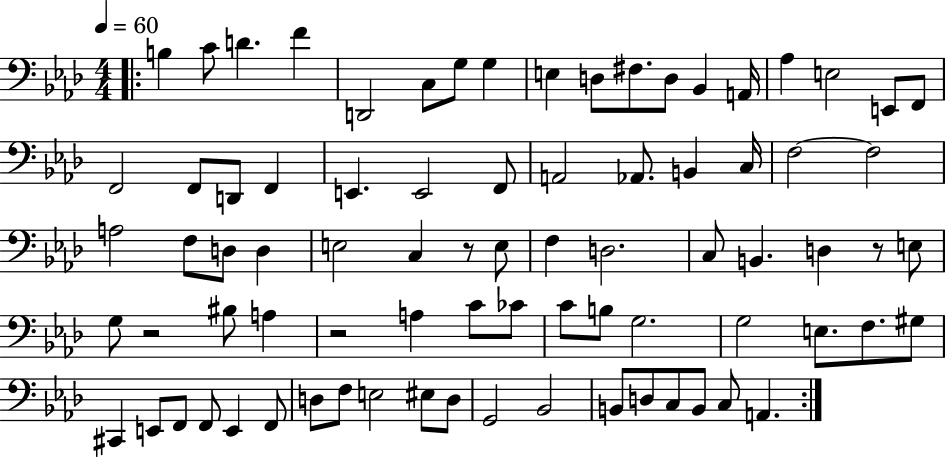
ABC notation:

X:1
T:
M:4/4
L:1/8
Q:1/4=60
K:Ab clef=bass
|: =B,2 C =D3 F2 | =D,,4 C, G, G,2 | =E,2 =D, ^F,3/2 =D, B,,2 =A,,/2 | A,2 =E,4 =E,, F,, |
F,,4 F,, =D,, F,,2 | =E,,3 =E,,4 F,, | =A,,4 _A,,3/2 =B,,2 C,/2 | F,4- F,4 |
=A,4 F, =D, =D,2 | =E,4 C,2 z =E, | F,2 =D,6 | C, =B,,3 =D,2 z =E, |
G, z4 ^B, =A,2 | z4 =A,2 C _C | C =B, G,6 | G,4 =E,3/2 F,3/2 ^G, |
^C,,2 =E,, F,, F,, =E,,2 F,, | =D, F, =E,4 ^E, =D, | G,,4 B,,4 | =B,, =D, C, =B,, C, =A,,3 :|